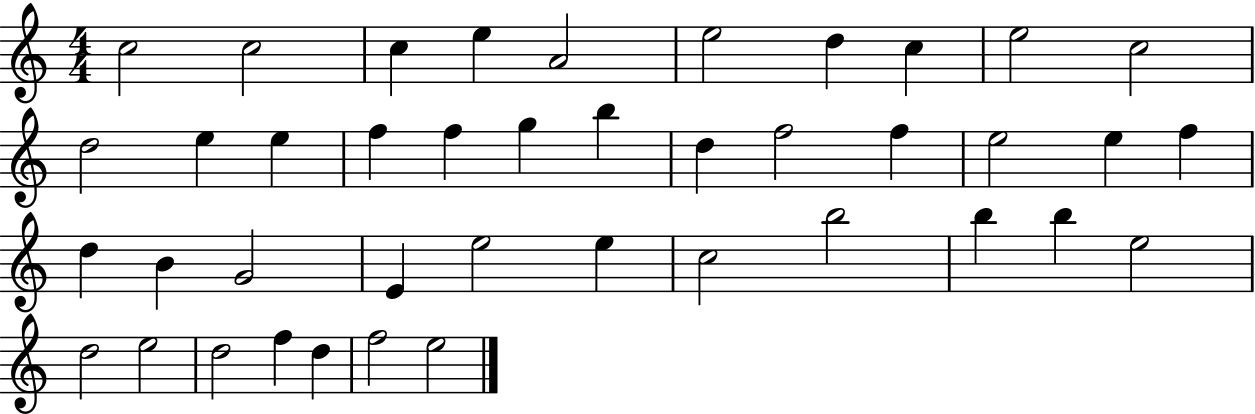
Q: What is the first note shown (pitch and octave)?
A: C5